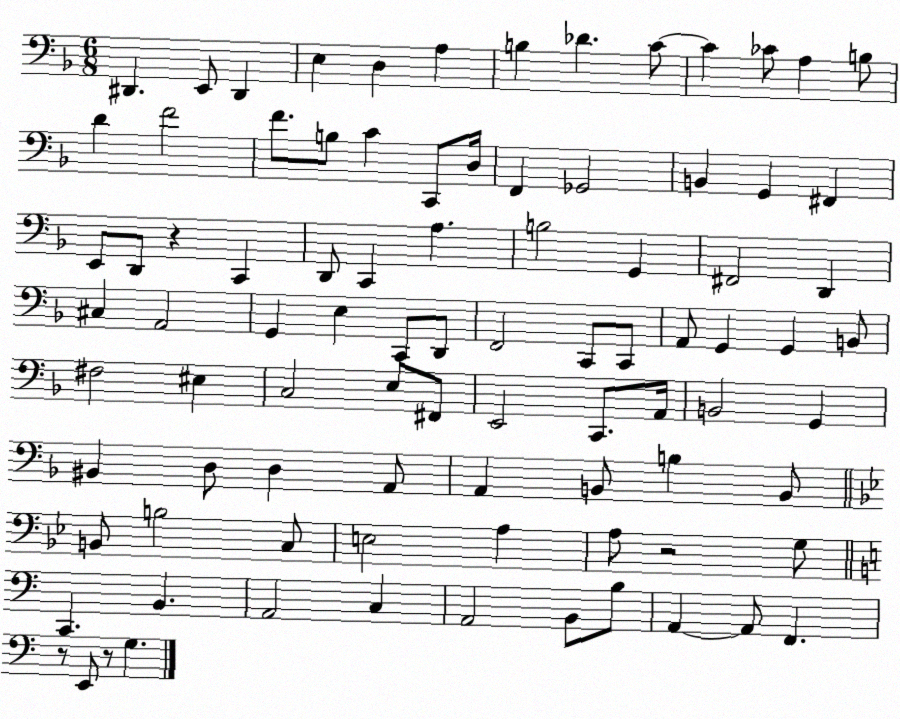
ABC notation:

X:1
T:
M:6/8
L:1/8
K:F clef=bass
^D,,3 E,, ^D,,2 | E,2 D,2 A,2 | =B,2 _D3 C- | C2 _C A,2 =B, |
D2 F4 | F3/2 =B, C2 C,, D,/2 | F,,2 _G,,4 | =B,,2 G,,2 ^F,,2 |
E,, D,, z2 C,,2 | D,, C,,2 A,3 | =B,4 G,,2 | ^F,,4 D,,2 |
^C,2 A,,4 | G,,2 E,2 C,, D,, | F,,4 C,, C,, | A,, G,,2 G,,2 =B,, |
^F,4 ^E,2 | C,4 E, ^F,, | E,,4 C,,3/2 A,,/2 | =B,,4 G,,2 |
^B,,2 D, D,2 A,, | A,,2 =B,, =B,2 =B,, ||
K:Bb clef=bass
=B,, =B,4 C, | =E,4 A,2 | A, z4 G, ||
K:Am clef=bass
C,,3 B,,3 | A,,4 C,2 | A,,4 B,, B, | A,,2- A,, F,,3 |
z E,, z G,3 |]